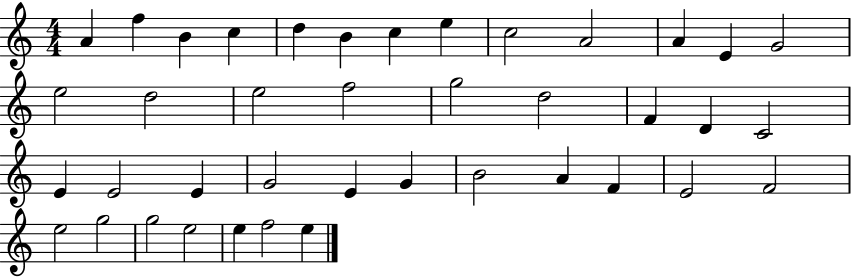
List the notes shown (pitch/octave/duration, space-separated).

A4/q F5/q B4/q C5/q D5/q B4/q C5/q E5/q C5/h A4/h A4/q E4/q G4/h E5/h D5/h E5/h F5/h G5/h D5/h F4/q D4/q C4/h E4/q E4/h E4/q G4/h E4/q G4/q B4/h A4/q F4/q E4/h F4/h E5/h G5/h G5/h E5/h E5/q F5/h E5/q